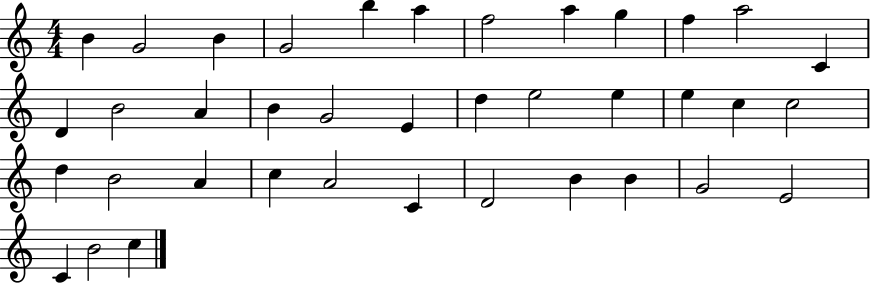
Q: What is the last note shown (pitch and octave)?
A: C5